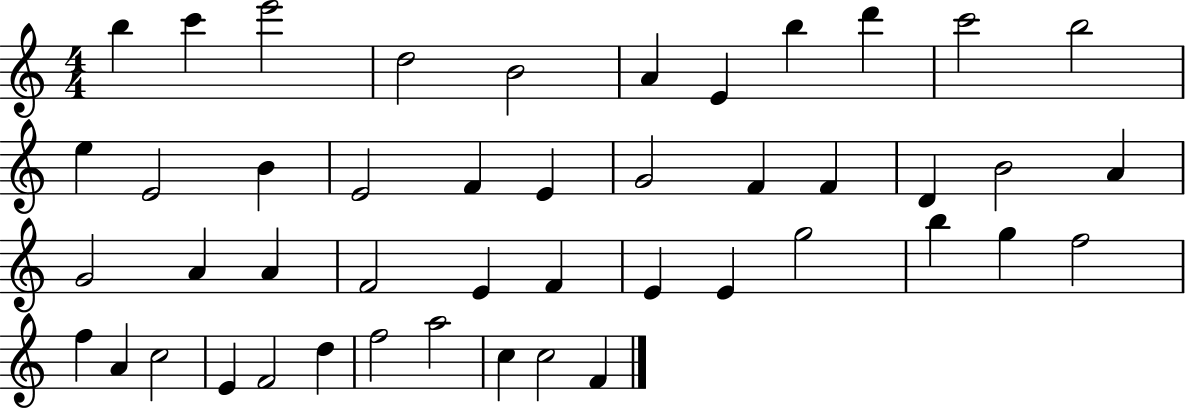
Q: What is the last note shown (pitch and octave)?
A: F4